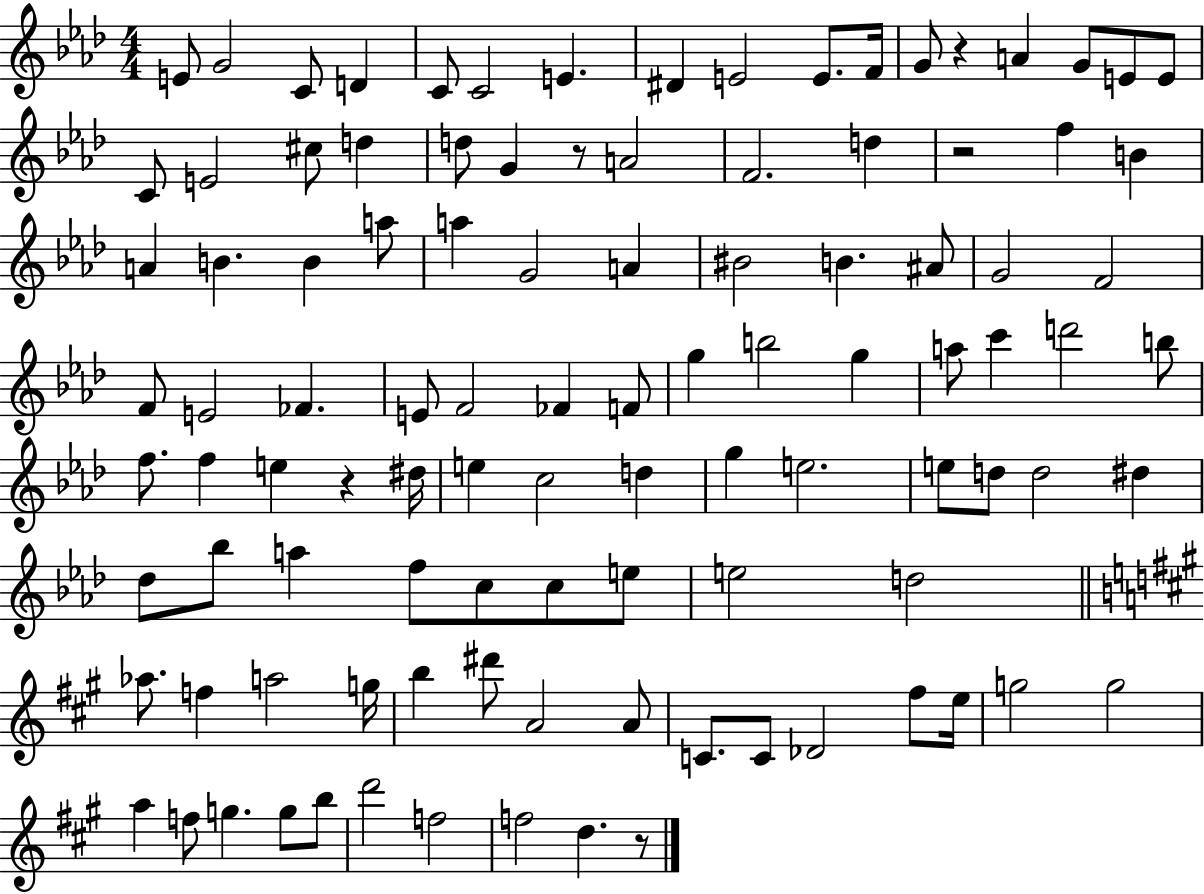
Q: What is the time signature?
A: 4/4